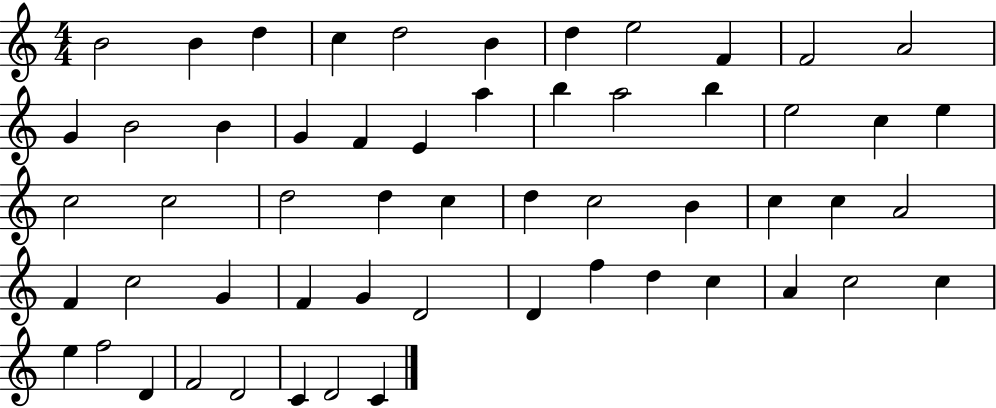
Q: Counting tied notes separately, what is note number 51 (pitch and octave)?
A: D4